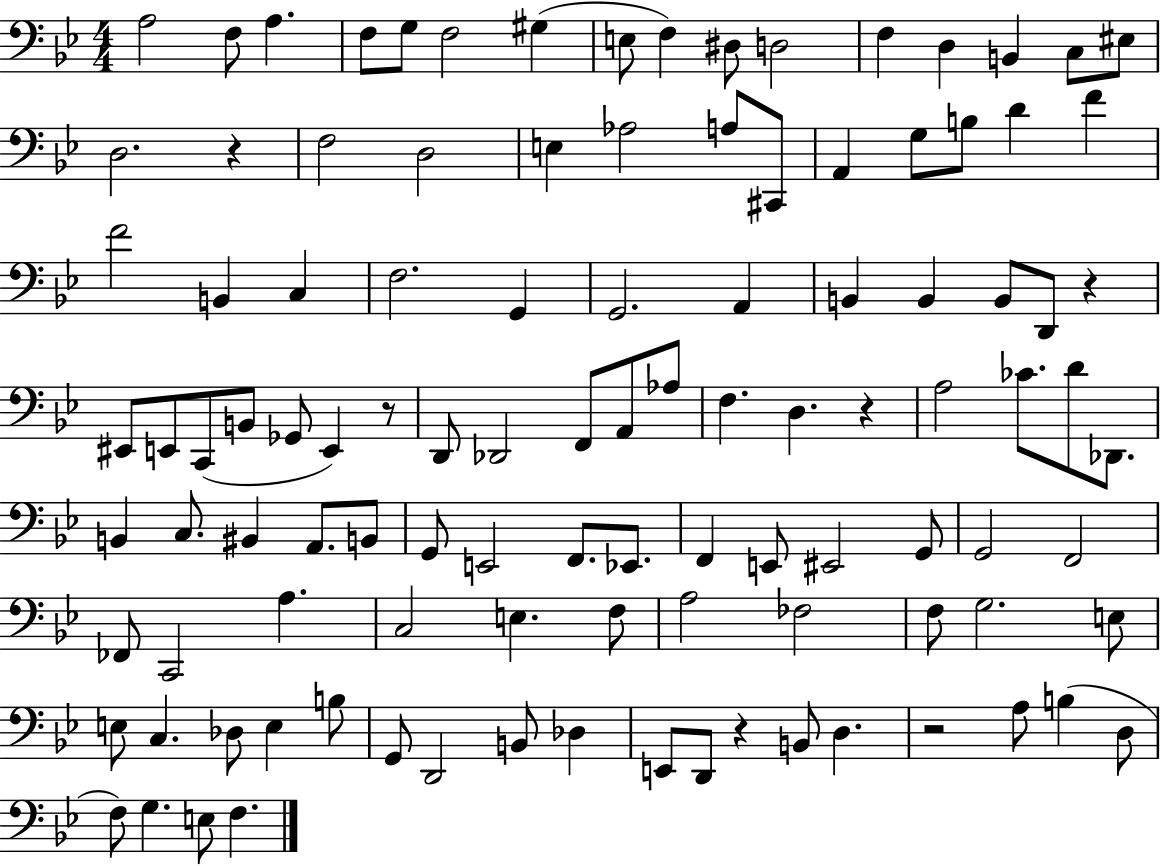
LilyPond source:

{
  \clef bass
  \numericTimeSignature
  \time 4/4
  \key bes \major
  a2 f8 a4. | f8 g8 f2 gis4( | e8 f4) dis8 d2 | f4 d4 b,4 c8 eis8 | \break d2. r4 | f2 d2 | e4 aes2 a8 cis,8 | a,4 g8 b8 d'4 f'4 | \break f'2 b,4 c4 | f2. g,4 | g,2. a,4 | b,4 b,4 b,8 d,8 r4 | \break eis,8 e,8 c,8( b,8 ges,8 e,4) r8 | d,8 des,2 f,8 a,8 aes8 | f4. d4. r4 | a2 ces'8. d'8 des,8. | \break b,4 c8. bis,4 a,8. b,8 | g,8 e,2 f,8. ees,8. | f,4 e,8 eis,2 g,8 | g,2 f,2 | \break fes,8 c,2 a4. | c2 e4. f8 | a2 fes2 | f8 g2. e8 | \break e8 c4. des8 e4 b8 | g,8 d,2 b,8 des4 | e,8 d,8 r4 b,8 d4. | r2 a8 b4( d8 | \break f8) g4. e8 f4. | \bar "|."
}